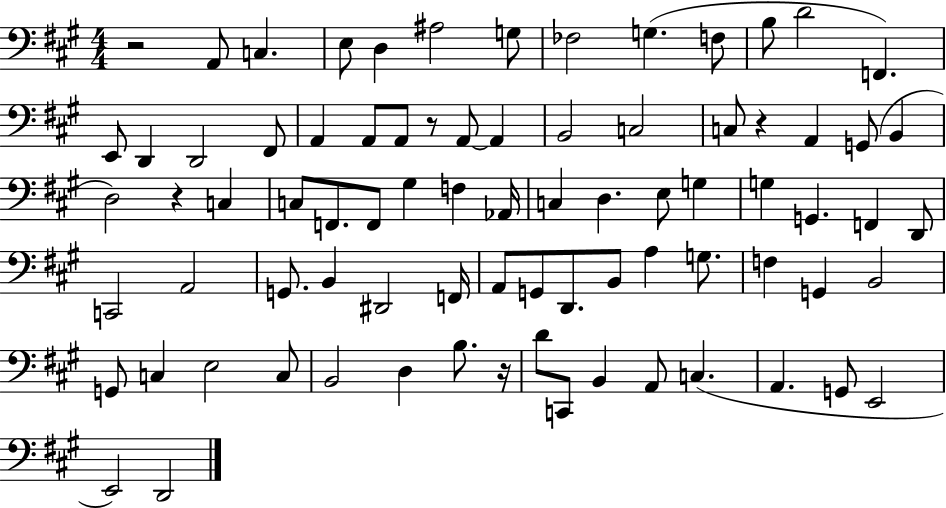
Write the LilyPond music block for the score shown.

{
  \clef bass
  \numericTimeSignature
  \time 4/4
  \key a \major
  r2 a,8 c4. | e8 d4 ais2 g8 | fes2 g4.( f8 | b8 d'2 f,4.) | \break e,8 d,4 d,2 fis,8 | a,4 a,8 a,8 r8 a,8~ a,4 | b,2 c2 | c8 r4 a,4 g,8( b,4 | \break d2) r4 c4 | c8 f,8. f,8 gis4 f4 aes,16 | c4 d4. e8 g4 | g4 g,4. f,4 d,8 | \break c,2 a,2 | g,8. b,4 dis,2 f,16 | a,8 g,8 d,8. b,8 a4 g8. | f4 g,4 b,2 | \break g,8 c4 e2 c8 | b,2 d4 b8. r16 | d'8 c,8 b,4 a,8 c4.( | a,4. g,8 e,2 | \break e,2) d,2 | \bar "|."
}